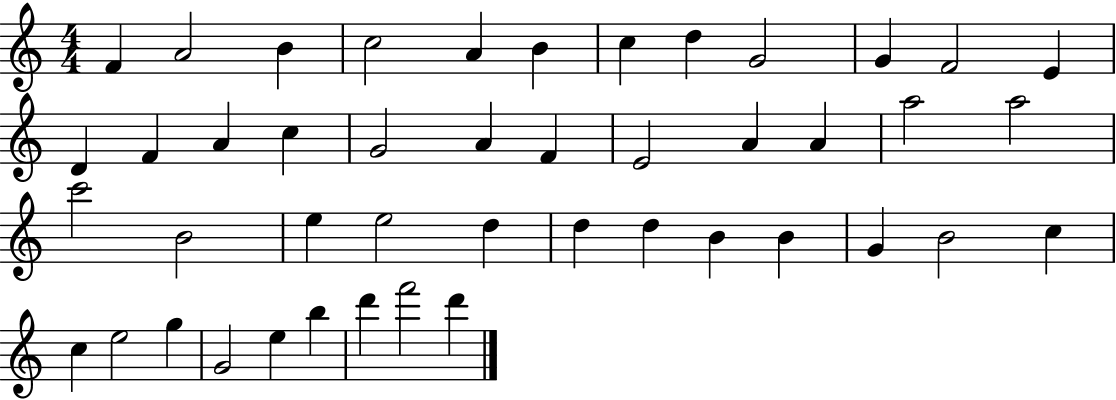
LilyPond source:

{
  \clef treble
  \numericTimeSignature
  \time 4/4
  \key c \major
  f'4 a'2 b'4 | c''2 a'4 b'4 | c''4 d''4 g'2 | g'4 f'2 e'4 | \break d'4 f'4 a'4 c''4 | g'2 a'4 f'4 | e'2 a'4 a'4 | a''2 a''2 | \break c'''2 b'2 | e''4 e''2 d''4 | d''4 d''4 b'4 b'4 | g'4 b'2 c''4 | \break c''4 e''2 g''4 | g'2 e''4 b''4 | d'''4 f'''2 d'''4 | \bar "|."
}